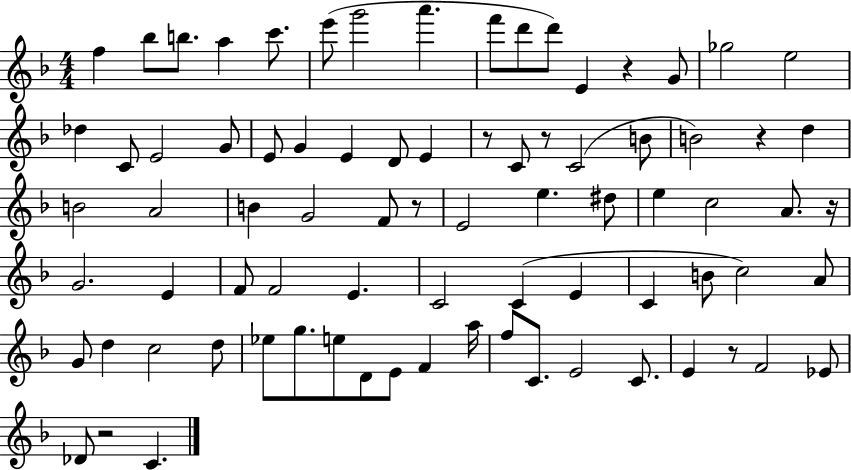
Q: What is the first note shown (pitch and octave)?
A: F5